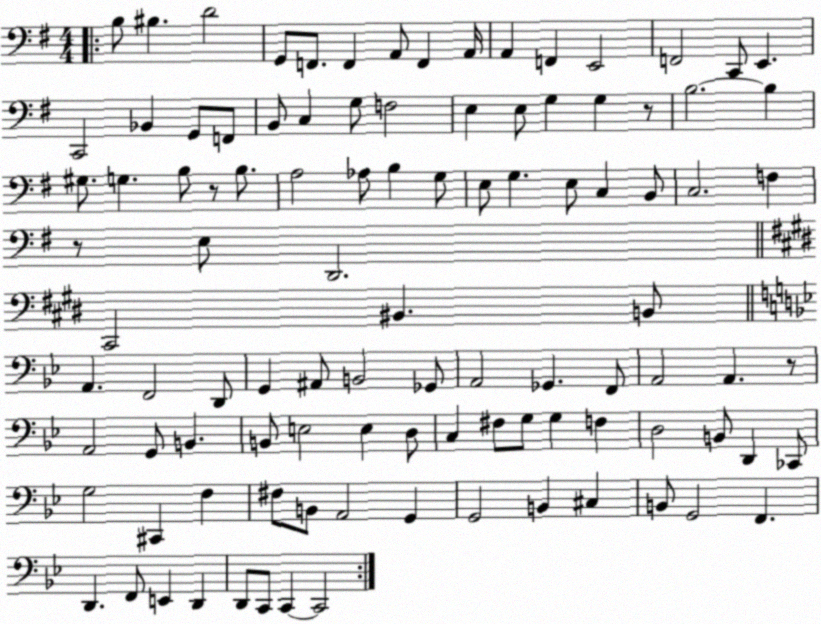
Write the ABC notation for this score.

X:1
T:
M:4/4
L:1/8
K:G clef=bass
|: B, ^B,3 D4 | G,, =F,,3/2 =F,,2 A,, =F,,2 A,,/2 | A,,2 =F,,2 E,,4 | =F,,4 C,, E,,3 |
C,,4 _B,,2 G,, =F,, | B,, C,2 G, =F,4 | E,2 E, G,2 G,2 z | B,6- B,2 |
^G,3/2 =G,3 B, z B,3/2 | A,4 _A, B,2 G, | E, G,3 E, C,2 B,, | C,6 =F,2 |
z E, D,,6 ||
K:E clef=bass
C,,4 ^B,,3 =B,, ||
K:Bb clef=bass
A,,3 F,,4 D,, | G,,2 ^A,, =B,,4 _G,, | A,,4 _G,,3 F,, | A,,4 A,,3 z |
A,,4 G,, =B,,3 | =B,, =E,4 =E,2 D, | C,2 ^F, G, G,2 =F,2 | D,4 =B,, D,,2 _C,, |
G,4 ^C,,2 F,2 | ^F, =B,, A,,4 G,,2 | G,,4 =B,,2 ^C,2 | =B,, G,,4 F,,3 |
D,,3 F,, =E,,2 D,,2 | D,, C,, C,,2- C,,4 :|